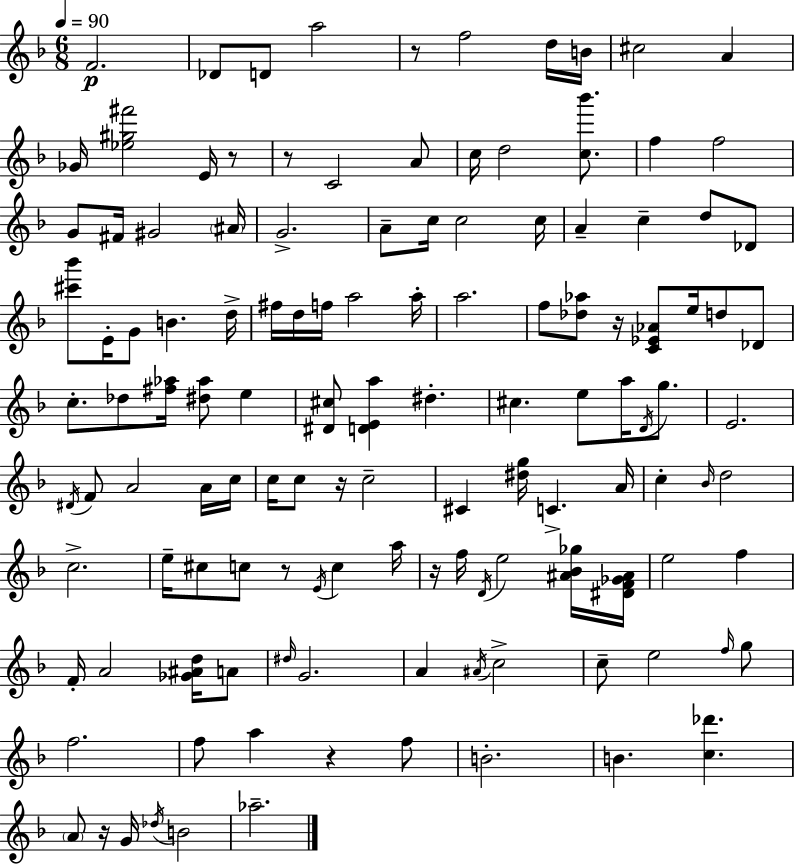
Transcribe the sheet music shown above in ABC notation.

X:1
T:
M:6/8
L:1/8
Q:1/4=90
K:F
!p!F6 | _D =D a4 | z f4 d/2 =B/2 | ^c4 A2 |
_G/2 [_e^g^f']4 =E/2 z | z C4 A | c/2 d4 [cb']3/2 | f2 f4 |
G ^F/2 ^G4 ^A/2 | !accent!G6 | !tenuto!A c/2 c4 c/2 | !tenuto!A2 !tenuto!c2 d _D |
[^c'b'] .E/2 G =B3 !accent!d/2 | ^f/2 d/2 =f/2 a4 .a/2 | a6 | f [_d_a] z/2 [C_E_A] =e/2 =d _D |
.c3/2 _d [^f_a]/2 [^d_a] e2 | [^D^c] [=DEa]2 .^d3 | ^c3 e a/2 {/D/2} g3/2 | E6 |
{/^D/2} F A4 A/2 c/2 | c/2 c z/2 !tenuto!c4 | ^C2 [^dg]/2 !accent!=C3 A/2 | .c2 {B/2} d4 |
!accent!c6 | !tenuto!e/2 ^c =c z {/E/2} =c2 a/2 | z/2 f/2 {/D/2} e4 [^AB_g]/2 [^DF_G^A]/2 | e4 f2 |
.F/2 A4 [_G^Ad]/2 =A | {^d/2} G6 | A2 {/^A/2} !accent!c4 | !tenuto!c e4 {f/2} g |
f6 | f a2 z2 f | .=B6 | =B3 [c_d']3 |
A z/2 G/2 {/_d/2} =B4 | !tenuto!_a6 |]